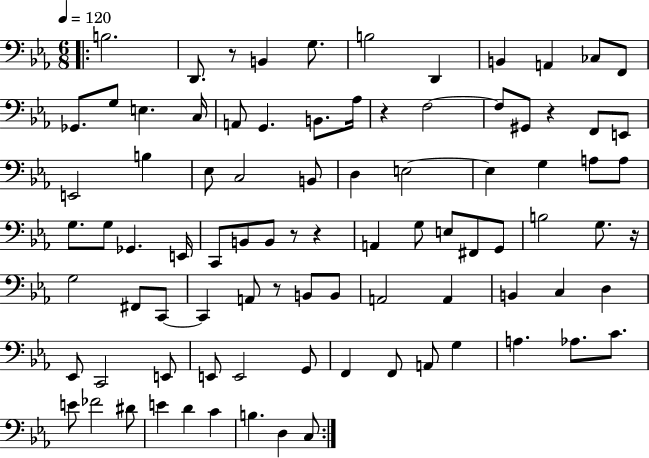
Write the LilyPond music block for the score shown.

{
  \clef bass
  \numericTimeSignature
  \time 6/8
  \key ees \major
  \tempo 4 = 120
  \repeat volta 2 { \bar ".|:" b2. | d,8. r8 b,4 g8. | b2 d,4 | b,4 a,4 ces8 f,8 | \break ges,8. g8 e4. c16 | a,8 g,4. b,8. aes16 | r4 f2~ | f8 gis,8 r4 f,8 e,8 | \break e,2 b4 | ees8 c2 b,8 | d4 e2~ | e4 g4 a8 a8 | \break g8. g8 ges,4. e,16 | c,8 b,8 b,8 r8 r4 | a,4 g8 e8 fis,8 g,8 | b2 g8. r16 | \break g2 fis,8 c,8~ | c,4 a,8 r8 b,8 b,8 | a,2 a,4 | b,4 c4 d4 | \break ees,8 c,2 e,8 | e,8 e,2 g,8 | f,4 f,8 a,8 g4 | a4. aes8. c'8. | \break e'8 fes'2 dis'8 | e'4 d'4 c'4 | b4. d4 c8 | }
}